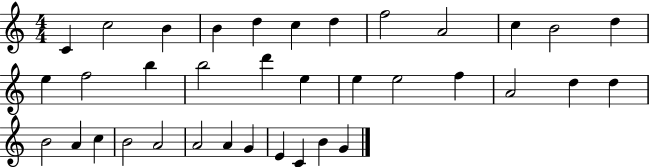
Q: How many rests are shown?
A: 0